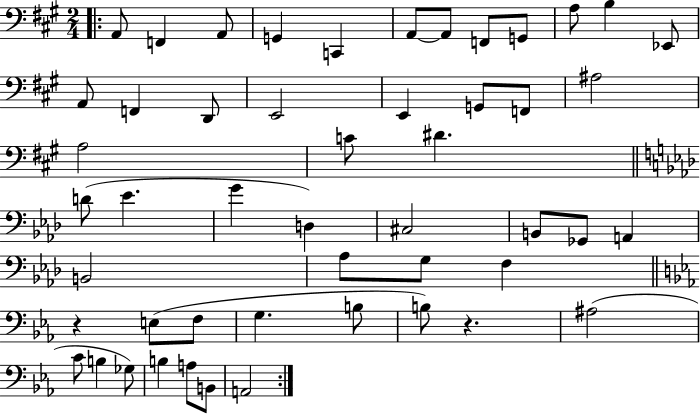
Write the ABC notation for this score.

X:1
T:
M:2/4
L:1/8
K:A clef=bass
|: A,, =F,,2 A,, | =G,,2 =C,,2 | A,,- A,, =F,, =G,, | A, B,2 _E,, |
A,, =F,,2 D,, | E,,4 | E,,2 =G,, =F,, | ^A,4 |
A,4 | =C ^D3 ||
K:Ab clef=bass
(=D E3 | G2 =D,2) | ^C,4 | =B,, _G,, =A,,2 |
=B,,4 | A, G, F,2 ||
K:Eb clef=bass
z2 (=E, F, | G,3 =B, | =B,) z3 | (^A,4 |
C =B,2 _G,) | =B,2 =A, =B,, | =A,,4 :|